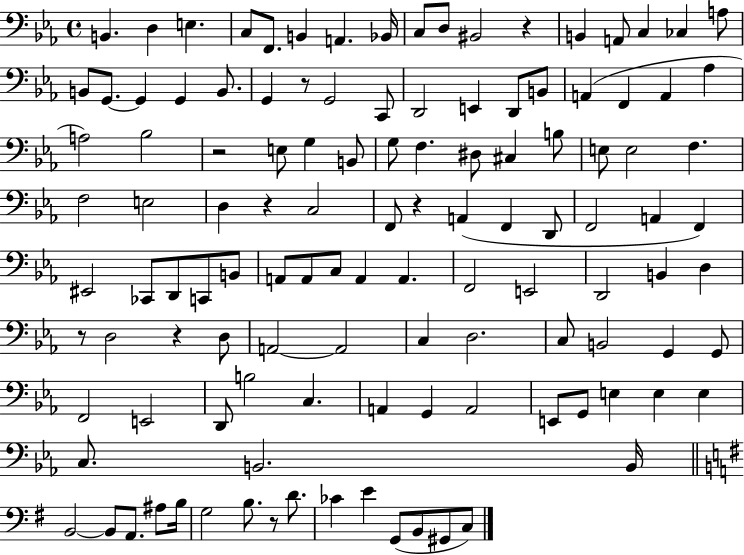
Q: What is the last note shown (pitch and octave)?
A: C3